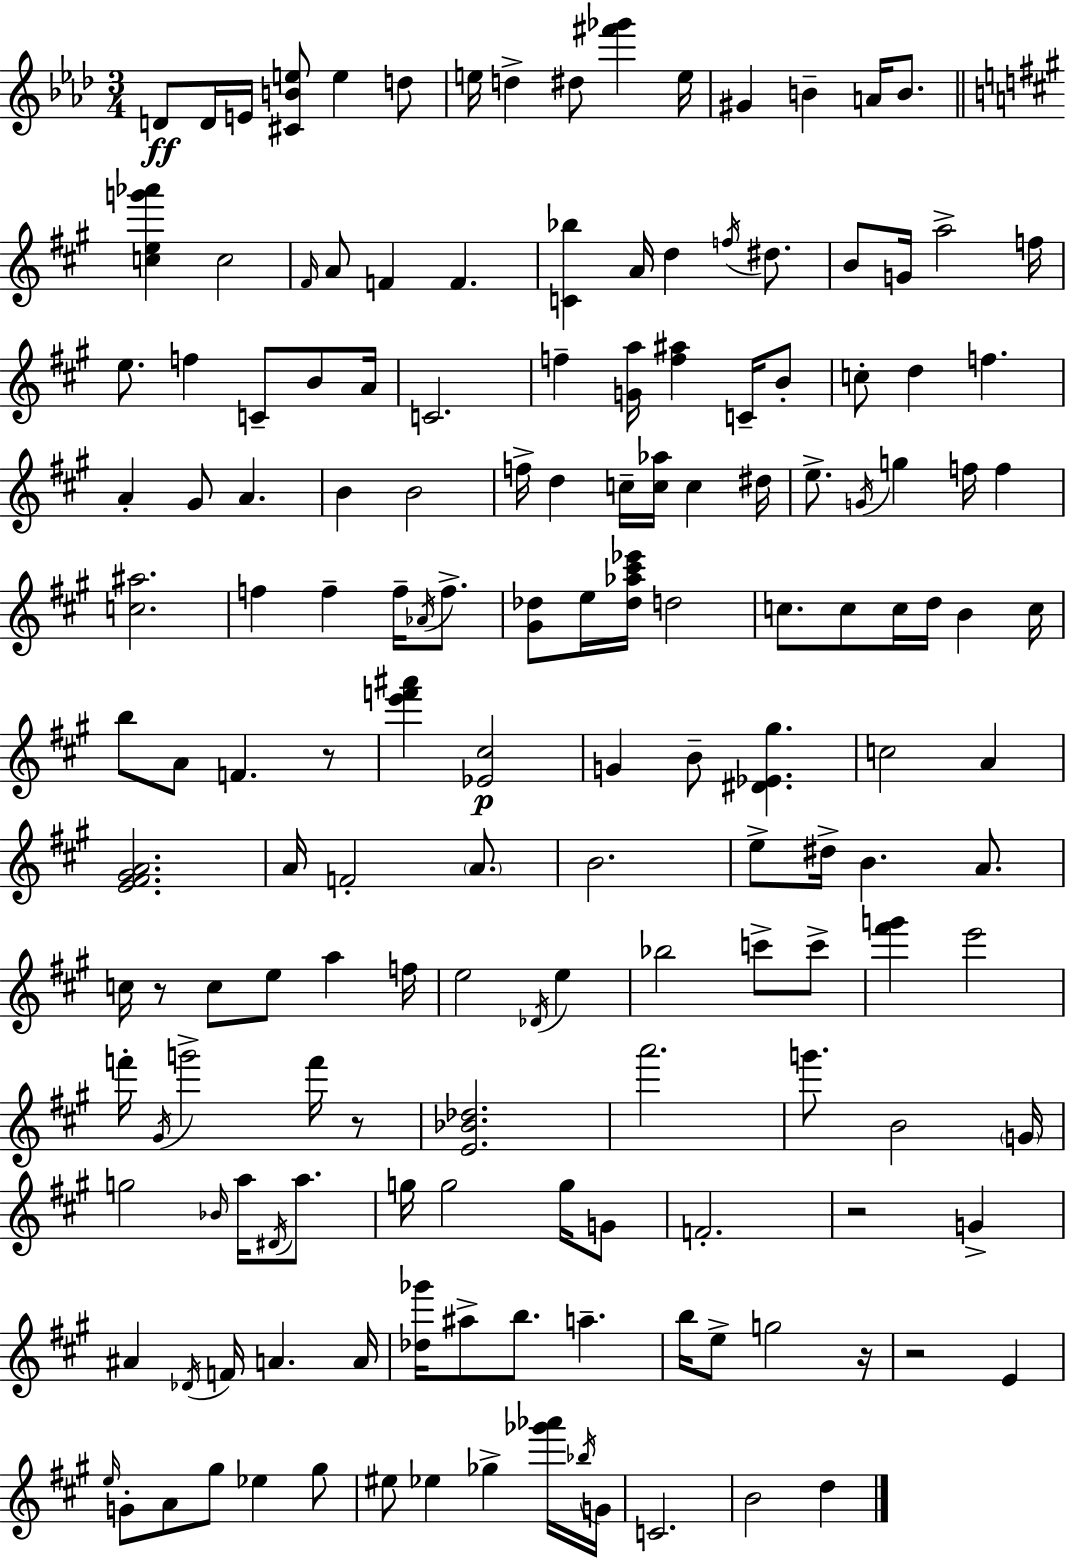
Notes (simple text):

D4/e D4/s E4/s [C#4,B4,E5]/e E5/q D5/e E5/s D5/q D#5/e [F#6,Gb6]/q E5/s G#4/q B4/q A4/s B4/e. [C5,E5,G6,Ab6]/q C5/h {F#4/s} A4/e F4/q F4/q. [C4,Bb5]/q A4/s D5/q {F5/s} D#5/e. B4/e G4/s A5/h F5/s E5/e. F5/q C4/e B4/e A4/s C4/h. F5/q [G4,A5]/s [F5,A#5]/q C4/s B4/e C5/e D5/q F5/q. A4/q G#4/e A4/q. B4/q B4/h F5/s D5/q C5/s [C5,Ab5]/s C5/q D#5/s E5/e. {G4/s} G5/q F5/s F5/q [C5,A#5]/h. F5/q F5/q F5/s {Ab4/s} F5/e. [G#4,Db5]/e E5/s [Db5,Ab5,C#6,Eb6]/s D5/h C5/e. C5/e C5/s D5/s B4/q C5/s B5/e A4/e F4/q. R/e [E6,F6,A#6]/q [Eb4,C#5]/h G4/q B4/e [D#4,Eb4,G#5]/q. C5/h A4/q [E4,F#4,G#4,A4]/h. A4/s F4/h A4/e. B4/h. E5/e D#5/s B4/q. A4/e. C5/s R/e C5/e E5/e A5/q F5/s E5/h {Db4/s} E5/q Bb5/h C6/e C6/e [F#6,G6]/q E6/h F6/s {G#4/s} G6/h F6/s R/e [E4,Bb4,Db5]/h. A6/h. G6/e. B4/h G4/s G5/h {Bb4/s} A5/s {D#4/s} A5/e. G5/s G5/h G5/s G4/e F4/h. R/h G4/q A#4/q {Db4/s} F4/s A4/q. A4/s [Db5,Gb6]/s A#5/e B5/e. A5/q. B5/s E5/e G5/h R/s R/h E4/q {E5/s} G4/e A4/e G#5/e Eb5/q G#5/e E#5/e Eb5/q Gb5/q [Gb6,Ab6]/s {Bb5/s} G4/s C4/h. B4/h D5/q